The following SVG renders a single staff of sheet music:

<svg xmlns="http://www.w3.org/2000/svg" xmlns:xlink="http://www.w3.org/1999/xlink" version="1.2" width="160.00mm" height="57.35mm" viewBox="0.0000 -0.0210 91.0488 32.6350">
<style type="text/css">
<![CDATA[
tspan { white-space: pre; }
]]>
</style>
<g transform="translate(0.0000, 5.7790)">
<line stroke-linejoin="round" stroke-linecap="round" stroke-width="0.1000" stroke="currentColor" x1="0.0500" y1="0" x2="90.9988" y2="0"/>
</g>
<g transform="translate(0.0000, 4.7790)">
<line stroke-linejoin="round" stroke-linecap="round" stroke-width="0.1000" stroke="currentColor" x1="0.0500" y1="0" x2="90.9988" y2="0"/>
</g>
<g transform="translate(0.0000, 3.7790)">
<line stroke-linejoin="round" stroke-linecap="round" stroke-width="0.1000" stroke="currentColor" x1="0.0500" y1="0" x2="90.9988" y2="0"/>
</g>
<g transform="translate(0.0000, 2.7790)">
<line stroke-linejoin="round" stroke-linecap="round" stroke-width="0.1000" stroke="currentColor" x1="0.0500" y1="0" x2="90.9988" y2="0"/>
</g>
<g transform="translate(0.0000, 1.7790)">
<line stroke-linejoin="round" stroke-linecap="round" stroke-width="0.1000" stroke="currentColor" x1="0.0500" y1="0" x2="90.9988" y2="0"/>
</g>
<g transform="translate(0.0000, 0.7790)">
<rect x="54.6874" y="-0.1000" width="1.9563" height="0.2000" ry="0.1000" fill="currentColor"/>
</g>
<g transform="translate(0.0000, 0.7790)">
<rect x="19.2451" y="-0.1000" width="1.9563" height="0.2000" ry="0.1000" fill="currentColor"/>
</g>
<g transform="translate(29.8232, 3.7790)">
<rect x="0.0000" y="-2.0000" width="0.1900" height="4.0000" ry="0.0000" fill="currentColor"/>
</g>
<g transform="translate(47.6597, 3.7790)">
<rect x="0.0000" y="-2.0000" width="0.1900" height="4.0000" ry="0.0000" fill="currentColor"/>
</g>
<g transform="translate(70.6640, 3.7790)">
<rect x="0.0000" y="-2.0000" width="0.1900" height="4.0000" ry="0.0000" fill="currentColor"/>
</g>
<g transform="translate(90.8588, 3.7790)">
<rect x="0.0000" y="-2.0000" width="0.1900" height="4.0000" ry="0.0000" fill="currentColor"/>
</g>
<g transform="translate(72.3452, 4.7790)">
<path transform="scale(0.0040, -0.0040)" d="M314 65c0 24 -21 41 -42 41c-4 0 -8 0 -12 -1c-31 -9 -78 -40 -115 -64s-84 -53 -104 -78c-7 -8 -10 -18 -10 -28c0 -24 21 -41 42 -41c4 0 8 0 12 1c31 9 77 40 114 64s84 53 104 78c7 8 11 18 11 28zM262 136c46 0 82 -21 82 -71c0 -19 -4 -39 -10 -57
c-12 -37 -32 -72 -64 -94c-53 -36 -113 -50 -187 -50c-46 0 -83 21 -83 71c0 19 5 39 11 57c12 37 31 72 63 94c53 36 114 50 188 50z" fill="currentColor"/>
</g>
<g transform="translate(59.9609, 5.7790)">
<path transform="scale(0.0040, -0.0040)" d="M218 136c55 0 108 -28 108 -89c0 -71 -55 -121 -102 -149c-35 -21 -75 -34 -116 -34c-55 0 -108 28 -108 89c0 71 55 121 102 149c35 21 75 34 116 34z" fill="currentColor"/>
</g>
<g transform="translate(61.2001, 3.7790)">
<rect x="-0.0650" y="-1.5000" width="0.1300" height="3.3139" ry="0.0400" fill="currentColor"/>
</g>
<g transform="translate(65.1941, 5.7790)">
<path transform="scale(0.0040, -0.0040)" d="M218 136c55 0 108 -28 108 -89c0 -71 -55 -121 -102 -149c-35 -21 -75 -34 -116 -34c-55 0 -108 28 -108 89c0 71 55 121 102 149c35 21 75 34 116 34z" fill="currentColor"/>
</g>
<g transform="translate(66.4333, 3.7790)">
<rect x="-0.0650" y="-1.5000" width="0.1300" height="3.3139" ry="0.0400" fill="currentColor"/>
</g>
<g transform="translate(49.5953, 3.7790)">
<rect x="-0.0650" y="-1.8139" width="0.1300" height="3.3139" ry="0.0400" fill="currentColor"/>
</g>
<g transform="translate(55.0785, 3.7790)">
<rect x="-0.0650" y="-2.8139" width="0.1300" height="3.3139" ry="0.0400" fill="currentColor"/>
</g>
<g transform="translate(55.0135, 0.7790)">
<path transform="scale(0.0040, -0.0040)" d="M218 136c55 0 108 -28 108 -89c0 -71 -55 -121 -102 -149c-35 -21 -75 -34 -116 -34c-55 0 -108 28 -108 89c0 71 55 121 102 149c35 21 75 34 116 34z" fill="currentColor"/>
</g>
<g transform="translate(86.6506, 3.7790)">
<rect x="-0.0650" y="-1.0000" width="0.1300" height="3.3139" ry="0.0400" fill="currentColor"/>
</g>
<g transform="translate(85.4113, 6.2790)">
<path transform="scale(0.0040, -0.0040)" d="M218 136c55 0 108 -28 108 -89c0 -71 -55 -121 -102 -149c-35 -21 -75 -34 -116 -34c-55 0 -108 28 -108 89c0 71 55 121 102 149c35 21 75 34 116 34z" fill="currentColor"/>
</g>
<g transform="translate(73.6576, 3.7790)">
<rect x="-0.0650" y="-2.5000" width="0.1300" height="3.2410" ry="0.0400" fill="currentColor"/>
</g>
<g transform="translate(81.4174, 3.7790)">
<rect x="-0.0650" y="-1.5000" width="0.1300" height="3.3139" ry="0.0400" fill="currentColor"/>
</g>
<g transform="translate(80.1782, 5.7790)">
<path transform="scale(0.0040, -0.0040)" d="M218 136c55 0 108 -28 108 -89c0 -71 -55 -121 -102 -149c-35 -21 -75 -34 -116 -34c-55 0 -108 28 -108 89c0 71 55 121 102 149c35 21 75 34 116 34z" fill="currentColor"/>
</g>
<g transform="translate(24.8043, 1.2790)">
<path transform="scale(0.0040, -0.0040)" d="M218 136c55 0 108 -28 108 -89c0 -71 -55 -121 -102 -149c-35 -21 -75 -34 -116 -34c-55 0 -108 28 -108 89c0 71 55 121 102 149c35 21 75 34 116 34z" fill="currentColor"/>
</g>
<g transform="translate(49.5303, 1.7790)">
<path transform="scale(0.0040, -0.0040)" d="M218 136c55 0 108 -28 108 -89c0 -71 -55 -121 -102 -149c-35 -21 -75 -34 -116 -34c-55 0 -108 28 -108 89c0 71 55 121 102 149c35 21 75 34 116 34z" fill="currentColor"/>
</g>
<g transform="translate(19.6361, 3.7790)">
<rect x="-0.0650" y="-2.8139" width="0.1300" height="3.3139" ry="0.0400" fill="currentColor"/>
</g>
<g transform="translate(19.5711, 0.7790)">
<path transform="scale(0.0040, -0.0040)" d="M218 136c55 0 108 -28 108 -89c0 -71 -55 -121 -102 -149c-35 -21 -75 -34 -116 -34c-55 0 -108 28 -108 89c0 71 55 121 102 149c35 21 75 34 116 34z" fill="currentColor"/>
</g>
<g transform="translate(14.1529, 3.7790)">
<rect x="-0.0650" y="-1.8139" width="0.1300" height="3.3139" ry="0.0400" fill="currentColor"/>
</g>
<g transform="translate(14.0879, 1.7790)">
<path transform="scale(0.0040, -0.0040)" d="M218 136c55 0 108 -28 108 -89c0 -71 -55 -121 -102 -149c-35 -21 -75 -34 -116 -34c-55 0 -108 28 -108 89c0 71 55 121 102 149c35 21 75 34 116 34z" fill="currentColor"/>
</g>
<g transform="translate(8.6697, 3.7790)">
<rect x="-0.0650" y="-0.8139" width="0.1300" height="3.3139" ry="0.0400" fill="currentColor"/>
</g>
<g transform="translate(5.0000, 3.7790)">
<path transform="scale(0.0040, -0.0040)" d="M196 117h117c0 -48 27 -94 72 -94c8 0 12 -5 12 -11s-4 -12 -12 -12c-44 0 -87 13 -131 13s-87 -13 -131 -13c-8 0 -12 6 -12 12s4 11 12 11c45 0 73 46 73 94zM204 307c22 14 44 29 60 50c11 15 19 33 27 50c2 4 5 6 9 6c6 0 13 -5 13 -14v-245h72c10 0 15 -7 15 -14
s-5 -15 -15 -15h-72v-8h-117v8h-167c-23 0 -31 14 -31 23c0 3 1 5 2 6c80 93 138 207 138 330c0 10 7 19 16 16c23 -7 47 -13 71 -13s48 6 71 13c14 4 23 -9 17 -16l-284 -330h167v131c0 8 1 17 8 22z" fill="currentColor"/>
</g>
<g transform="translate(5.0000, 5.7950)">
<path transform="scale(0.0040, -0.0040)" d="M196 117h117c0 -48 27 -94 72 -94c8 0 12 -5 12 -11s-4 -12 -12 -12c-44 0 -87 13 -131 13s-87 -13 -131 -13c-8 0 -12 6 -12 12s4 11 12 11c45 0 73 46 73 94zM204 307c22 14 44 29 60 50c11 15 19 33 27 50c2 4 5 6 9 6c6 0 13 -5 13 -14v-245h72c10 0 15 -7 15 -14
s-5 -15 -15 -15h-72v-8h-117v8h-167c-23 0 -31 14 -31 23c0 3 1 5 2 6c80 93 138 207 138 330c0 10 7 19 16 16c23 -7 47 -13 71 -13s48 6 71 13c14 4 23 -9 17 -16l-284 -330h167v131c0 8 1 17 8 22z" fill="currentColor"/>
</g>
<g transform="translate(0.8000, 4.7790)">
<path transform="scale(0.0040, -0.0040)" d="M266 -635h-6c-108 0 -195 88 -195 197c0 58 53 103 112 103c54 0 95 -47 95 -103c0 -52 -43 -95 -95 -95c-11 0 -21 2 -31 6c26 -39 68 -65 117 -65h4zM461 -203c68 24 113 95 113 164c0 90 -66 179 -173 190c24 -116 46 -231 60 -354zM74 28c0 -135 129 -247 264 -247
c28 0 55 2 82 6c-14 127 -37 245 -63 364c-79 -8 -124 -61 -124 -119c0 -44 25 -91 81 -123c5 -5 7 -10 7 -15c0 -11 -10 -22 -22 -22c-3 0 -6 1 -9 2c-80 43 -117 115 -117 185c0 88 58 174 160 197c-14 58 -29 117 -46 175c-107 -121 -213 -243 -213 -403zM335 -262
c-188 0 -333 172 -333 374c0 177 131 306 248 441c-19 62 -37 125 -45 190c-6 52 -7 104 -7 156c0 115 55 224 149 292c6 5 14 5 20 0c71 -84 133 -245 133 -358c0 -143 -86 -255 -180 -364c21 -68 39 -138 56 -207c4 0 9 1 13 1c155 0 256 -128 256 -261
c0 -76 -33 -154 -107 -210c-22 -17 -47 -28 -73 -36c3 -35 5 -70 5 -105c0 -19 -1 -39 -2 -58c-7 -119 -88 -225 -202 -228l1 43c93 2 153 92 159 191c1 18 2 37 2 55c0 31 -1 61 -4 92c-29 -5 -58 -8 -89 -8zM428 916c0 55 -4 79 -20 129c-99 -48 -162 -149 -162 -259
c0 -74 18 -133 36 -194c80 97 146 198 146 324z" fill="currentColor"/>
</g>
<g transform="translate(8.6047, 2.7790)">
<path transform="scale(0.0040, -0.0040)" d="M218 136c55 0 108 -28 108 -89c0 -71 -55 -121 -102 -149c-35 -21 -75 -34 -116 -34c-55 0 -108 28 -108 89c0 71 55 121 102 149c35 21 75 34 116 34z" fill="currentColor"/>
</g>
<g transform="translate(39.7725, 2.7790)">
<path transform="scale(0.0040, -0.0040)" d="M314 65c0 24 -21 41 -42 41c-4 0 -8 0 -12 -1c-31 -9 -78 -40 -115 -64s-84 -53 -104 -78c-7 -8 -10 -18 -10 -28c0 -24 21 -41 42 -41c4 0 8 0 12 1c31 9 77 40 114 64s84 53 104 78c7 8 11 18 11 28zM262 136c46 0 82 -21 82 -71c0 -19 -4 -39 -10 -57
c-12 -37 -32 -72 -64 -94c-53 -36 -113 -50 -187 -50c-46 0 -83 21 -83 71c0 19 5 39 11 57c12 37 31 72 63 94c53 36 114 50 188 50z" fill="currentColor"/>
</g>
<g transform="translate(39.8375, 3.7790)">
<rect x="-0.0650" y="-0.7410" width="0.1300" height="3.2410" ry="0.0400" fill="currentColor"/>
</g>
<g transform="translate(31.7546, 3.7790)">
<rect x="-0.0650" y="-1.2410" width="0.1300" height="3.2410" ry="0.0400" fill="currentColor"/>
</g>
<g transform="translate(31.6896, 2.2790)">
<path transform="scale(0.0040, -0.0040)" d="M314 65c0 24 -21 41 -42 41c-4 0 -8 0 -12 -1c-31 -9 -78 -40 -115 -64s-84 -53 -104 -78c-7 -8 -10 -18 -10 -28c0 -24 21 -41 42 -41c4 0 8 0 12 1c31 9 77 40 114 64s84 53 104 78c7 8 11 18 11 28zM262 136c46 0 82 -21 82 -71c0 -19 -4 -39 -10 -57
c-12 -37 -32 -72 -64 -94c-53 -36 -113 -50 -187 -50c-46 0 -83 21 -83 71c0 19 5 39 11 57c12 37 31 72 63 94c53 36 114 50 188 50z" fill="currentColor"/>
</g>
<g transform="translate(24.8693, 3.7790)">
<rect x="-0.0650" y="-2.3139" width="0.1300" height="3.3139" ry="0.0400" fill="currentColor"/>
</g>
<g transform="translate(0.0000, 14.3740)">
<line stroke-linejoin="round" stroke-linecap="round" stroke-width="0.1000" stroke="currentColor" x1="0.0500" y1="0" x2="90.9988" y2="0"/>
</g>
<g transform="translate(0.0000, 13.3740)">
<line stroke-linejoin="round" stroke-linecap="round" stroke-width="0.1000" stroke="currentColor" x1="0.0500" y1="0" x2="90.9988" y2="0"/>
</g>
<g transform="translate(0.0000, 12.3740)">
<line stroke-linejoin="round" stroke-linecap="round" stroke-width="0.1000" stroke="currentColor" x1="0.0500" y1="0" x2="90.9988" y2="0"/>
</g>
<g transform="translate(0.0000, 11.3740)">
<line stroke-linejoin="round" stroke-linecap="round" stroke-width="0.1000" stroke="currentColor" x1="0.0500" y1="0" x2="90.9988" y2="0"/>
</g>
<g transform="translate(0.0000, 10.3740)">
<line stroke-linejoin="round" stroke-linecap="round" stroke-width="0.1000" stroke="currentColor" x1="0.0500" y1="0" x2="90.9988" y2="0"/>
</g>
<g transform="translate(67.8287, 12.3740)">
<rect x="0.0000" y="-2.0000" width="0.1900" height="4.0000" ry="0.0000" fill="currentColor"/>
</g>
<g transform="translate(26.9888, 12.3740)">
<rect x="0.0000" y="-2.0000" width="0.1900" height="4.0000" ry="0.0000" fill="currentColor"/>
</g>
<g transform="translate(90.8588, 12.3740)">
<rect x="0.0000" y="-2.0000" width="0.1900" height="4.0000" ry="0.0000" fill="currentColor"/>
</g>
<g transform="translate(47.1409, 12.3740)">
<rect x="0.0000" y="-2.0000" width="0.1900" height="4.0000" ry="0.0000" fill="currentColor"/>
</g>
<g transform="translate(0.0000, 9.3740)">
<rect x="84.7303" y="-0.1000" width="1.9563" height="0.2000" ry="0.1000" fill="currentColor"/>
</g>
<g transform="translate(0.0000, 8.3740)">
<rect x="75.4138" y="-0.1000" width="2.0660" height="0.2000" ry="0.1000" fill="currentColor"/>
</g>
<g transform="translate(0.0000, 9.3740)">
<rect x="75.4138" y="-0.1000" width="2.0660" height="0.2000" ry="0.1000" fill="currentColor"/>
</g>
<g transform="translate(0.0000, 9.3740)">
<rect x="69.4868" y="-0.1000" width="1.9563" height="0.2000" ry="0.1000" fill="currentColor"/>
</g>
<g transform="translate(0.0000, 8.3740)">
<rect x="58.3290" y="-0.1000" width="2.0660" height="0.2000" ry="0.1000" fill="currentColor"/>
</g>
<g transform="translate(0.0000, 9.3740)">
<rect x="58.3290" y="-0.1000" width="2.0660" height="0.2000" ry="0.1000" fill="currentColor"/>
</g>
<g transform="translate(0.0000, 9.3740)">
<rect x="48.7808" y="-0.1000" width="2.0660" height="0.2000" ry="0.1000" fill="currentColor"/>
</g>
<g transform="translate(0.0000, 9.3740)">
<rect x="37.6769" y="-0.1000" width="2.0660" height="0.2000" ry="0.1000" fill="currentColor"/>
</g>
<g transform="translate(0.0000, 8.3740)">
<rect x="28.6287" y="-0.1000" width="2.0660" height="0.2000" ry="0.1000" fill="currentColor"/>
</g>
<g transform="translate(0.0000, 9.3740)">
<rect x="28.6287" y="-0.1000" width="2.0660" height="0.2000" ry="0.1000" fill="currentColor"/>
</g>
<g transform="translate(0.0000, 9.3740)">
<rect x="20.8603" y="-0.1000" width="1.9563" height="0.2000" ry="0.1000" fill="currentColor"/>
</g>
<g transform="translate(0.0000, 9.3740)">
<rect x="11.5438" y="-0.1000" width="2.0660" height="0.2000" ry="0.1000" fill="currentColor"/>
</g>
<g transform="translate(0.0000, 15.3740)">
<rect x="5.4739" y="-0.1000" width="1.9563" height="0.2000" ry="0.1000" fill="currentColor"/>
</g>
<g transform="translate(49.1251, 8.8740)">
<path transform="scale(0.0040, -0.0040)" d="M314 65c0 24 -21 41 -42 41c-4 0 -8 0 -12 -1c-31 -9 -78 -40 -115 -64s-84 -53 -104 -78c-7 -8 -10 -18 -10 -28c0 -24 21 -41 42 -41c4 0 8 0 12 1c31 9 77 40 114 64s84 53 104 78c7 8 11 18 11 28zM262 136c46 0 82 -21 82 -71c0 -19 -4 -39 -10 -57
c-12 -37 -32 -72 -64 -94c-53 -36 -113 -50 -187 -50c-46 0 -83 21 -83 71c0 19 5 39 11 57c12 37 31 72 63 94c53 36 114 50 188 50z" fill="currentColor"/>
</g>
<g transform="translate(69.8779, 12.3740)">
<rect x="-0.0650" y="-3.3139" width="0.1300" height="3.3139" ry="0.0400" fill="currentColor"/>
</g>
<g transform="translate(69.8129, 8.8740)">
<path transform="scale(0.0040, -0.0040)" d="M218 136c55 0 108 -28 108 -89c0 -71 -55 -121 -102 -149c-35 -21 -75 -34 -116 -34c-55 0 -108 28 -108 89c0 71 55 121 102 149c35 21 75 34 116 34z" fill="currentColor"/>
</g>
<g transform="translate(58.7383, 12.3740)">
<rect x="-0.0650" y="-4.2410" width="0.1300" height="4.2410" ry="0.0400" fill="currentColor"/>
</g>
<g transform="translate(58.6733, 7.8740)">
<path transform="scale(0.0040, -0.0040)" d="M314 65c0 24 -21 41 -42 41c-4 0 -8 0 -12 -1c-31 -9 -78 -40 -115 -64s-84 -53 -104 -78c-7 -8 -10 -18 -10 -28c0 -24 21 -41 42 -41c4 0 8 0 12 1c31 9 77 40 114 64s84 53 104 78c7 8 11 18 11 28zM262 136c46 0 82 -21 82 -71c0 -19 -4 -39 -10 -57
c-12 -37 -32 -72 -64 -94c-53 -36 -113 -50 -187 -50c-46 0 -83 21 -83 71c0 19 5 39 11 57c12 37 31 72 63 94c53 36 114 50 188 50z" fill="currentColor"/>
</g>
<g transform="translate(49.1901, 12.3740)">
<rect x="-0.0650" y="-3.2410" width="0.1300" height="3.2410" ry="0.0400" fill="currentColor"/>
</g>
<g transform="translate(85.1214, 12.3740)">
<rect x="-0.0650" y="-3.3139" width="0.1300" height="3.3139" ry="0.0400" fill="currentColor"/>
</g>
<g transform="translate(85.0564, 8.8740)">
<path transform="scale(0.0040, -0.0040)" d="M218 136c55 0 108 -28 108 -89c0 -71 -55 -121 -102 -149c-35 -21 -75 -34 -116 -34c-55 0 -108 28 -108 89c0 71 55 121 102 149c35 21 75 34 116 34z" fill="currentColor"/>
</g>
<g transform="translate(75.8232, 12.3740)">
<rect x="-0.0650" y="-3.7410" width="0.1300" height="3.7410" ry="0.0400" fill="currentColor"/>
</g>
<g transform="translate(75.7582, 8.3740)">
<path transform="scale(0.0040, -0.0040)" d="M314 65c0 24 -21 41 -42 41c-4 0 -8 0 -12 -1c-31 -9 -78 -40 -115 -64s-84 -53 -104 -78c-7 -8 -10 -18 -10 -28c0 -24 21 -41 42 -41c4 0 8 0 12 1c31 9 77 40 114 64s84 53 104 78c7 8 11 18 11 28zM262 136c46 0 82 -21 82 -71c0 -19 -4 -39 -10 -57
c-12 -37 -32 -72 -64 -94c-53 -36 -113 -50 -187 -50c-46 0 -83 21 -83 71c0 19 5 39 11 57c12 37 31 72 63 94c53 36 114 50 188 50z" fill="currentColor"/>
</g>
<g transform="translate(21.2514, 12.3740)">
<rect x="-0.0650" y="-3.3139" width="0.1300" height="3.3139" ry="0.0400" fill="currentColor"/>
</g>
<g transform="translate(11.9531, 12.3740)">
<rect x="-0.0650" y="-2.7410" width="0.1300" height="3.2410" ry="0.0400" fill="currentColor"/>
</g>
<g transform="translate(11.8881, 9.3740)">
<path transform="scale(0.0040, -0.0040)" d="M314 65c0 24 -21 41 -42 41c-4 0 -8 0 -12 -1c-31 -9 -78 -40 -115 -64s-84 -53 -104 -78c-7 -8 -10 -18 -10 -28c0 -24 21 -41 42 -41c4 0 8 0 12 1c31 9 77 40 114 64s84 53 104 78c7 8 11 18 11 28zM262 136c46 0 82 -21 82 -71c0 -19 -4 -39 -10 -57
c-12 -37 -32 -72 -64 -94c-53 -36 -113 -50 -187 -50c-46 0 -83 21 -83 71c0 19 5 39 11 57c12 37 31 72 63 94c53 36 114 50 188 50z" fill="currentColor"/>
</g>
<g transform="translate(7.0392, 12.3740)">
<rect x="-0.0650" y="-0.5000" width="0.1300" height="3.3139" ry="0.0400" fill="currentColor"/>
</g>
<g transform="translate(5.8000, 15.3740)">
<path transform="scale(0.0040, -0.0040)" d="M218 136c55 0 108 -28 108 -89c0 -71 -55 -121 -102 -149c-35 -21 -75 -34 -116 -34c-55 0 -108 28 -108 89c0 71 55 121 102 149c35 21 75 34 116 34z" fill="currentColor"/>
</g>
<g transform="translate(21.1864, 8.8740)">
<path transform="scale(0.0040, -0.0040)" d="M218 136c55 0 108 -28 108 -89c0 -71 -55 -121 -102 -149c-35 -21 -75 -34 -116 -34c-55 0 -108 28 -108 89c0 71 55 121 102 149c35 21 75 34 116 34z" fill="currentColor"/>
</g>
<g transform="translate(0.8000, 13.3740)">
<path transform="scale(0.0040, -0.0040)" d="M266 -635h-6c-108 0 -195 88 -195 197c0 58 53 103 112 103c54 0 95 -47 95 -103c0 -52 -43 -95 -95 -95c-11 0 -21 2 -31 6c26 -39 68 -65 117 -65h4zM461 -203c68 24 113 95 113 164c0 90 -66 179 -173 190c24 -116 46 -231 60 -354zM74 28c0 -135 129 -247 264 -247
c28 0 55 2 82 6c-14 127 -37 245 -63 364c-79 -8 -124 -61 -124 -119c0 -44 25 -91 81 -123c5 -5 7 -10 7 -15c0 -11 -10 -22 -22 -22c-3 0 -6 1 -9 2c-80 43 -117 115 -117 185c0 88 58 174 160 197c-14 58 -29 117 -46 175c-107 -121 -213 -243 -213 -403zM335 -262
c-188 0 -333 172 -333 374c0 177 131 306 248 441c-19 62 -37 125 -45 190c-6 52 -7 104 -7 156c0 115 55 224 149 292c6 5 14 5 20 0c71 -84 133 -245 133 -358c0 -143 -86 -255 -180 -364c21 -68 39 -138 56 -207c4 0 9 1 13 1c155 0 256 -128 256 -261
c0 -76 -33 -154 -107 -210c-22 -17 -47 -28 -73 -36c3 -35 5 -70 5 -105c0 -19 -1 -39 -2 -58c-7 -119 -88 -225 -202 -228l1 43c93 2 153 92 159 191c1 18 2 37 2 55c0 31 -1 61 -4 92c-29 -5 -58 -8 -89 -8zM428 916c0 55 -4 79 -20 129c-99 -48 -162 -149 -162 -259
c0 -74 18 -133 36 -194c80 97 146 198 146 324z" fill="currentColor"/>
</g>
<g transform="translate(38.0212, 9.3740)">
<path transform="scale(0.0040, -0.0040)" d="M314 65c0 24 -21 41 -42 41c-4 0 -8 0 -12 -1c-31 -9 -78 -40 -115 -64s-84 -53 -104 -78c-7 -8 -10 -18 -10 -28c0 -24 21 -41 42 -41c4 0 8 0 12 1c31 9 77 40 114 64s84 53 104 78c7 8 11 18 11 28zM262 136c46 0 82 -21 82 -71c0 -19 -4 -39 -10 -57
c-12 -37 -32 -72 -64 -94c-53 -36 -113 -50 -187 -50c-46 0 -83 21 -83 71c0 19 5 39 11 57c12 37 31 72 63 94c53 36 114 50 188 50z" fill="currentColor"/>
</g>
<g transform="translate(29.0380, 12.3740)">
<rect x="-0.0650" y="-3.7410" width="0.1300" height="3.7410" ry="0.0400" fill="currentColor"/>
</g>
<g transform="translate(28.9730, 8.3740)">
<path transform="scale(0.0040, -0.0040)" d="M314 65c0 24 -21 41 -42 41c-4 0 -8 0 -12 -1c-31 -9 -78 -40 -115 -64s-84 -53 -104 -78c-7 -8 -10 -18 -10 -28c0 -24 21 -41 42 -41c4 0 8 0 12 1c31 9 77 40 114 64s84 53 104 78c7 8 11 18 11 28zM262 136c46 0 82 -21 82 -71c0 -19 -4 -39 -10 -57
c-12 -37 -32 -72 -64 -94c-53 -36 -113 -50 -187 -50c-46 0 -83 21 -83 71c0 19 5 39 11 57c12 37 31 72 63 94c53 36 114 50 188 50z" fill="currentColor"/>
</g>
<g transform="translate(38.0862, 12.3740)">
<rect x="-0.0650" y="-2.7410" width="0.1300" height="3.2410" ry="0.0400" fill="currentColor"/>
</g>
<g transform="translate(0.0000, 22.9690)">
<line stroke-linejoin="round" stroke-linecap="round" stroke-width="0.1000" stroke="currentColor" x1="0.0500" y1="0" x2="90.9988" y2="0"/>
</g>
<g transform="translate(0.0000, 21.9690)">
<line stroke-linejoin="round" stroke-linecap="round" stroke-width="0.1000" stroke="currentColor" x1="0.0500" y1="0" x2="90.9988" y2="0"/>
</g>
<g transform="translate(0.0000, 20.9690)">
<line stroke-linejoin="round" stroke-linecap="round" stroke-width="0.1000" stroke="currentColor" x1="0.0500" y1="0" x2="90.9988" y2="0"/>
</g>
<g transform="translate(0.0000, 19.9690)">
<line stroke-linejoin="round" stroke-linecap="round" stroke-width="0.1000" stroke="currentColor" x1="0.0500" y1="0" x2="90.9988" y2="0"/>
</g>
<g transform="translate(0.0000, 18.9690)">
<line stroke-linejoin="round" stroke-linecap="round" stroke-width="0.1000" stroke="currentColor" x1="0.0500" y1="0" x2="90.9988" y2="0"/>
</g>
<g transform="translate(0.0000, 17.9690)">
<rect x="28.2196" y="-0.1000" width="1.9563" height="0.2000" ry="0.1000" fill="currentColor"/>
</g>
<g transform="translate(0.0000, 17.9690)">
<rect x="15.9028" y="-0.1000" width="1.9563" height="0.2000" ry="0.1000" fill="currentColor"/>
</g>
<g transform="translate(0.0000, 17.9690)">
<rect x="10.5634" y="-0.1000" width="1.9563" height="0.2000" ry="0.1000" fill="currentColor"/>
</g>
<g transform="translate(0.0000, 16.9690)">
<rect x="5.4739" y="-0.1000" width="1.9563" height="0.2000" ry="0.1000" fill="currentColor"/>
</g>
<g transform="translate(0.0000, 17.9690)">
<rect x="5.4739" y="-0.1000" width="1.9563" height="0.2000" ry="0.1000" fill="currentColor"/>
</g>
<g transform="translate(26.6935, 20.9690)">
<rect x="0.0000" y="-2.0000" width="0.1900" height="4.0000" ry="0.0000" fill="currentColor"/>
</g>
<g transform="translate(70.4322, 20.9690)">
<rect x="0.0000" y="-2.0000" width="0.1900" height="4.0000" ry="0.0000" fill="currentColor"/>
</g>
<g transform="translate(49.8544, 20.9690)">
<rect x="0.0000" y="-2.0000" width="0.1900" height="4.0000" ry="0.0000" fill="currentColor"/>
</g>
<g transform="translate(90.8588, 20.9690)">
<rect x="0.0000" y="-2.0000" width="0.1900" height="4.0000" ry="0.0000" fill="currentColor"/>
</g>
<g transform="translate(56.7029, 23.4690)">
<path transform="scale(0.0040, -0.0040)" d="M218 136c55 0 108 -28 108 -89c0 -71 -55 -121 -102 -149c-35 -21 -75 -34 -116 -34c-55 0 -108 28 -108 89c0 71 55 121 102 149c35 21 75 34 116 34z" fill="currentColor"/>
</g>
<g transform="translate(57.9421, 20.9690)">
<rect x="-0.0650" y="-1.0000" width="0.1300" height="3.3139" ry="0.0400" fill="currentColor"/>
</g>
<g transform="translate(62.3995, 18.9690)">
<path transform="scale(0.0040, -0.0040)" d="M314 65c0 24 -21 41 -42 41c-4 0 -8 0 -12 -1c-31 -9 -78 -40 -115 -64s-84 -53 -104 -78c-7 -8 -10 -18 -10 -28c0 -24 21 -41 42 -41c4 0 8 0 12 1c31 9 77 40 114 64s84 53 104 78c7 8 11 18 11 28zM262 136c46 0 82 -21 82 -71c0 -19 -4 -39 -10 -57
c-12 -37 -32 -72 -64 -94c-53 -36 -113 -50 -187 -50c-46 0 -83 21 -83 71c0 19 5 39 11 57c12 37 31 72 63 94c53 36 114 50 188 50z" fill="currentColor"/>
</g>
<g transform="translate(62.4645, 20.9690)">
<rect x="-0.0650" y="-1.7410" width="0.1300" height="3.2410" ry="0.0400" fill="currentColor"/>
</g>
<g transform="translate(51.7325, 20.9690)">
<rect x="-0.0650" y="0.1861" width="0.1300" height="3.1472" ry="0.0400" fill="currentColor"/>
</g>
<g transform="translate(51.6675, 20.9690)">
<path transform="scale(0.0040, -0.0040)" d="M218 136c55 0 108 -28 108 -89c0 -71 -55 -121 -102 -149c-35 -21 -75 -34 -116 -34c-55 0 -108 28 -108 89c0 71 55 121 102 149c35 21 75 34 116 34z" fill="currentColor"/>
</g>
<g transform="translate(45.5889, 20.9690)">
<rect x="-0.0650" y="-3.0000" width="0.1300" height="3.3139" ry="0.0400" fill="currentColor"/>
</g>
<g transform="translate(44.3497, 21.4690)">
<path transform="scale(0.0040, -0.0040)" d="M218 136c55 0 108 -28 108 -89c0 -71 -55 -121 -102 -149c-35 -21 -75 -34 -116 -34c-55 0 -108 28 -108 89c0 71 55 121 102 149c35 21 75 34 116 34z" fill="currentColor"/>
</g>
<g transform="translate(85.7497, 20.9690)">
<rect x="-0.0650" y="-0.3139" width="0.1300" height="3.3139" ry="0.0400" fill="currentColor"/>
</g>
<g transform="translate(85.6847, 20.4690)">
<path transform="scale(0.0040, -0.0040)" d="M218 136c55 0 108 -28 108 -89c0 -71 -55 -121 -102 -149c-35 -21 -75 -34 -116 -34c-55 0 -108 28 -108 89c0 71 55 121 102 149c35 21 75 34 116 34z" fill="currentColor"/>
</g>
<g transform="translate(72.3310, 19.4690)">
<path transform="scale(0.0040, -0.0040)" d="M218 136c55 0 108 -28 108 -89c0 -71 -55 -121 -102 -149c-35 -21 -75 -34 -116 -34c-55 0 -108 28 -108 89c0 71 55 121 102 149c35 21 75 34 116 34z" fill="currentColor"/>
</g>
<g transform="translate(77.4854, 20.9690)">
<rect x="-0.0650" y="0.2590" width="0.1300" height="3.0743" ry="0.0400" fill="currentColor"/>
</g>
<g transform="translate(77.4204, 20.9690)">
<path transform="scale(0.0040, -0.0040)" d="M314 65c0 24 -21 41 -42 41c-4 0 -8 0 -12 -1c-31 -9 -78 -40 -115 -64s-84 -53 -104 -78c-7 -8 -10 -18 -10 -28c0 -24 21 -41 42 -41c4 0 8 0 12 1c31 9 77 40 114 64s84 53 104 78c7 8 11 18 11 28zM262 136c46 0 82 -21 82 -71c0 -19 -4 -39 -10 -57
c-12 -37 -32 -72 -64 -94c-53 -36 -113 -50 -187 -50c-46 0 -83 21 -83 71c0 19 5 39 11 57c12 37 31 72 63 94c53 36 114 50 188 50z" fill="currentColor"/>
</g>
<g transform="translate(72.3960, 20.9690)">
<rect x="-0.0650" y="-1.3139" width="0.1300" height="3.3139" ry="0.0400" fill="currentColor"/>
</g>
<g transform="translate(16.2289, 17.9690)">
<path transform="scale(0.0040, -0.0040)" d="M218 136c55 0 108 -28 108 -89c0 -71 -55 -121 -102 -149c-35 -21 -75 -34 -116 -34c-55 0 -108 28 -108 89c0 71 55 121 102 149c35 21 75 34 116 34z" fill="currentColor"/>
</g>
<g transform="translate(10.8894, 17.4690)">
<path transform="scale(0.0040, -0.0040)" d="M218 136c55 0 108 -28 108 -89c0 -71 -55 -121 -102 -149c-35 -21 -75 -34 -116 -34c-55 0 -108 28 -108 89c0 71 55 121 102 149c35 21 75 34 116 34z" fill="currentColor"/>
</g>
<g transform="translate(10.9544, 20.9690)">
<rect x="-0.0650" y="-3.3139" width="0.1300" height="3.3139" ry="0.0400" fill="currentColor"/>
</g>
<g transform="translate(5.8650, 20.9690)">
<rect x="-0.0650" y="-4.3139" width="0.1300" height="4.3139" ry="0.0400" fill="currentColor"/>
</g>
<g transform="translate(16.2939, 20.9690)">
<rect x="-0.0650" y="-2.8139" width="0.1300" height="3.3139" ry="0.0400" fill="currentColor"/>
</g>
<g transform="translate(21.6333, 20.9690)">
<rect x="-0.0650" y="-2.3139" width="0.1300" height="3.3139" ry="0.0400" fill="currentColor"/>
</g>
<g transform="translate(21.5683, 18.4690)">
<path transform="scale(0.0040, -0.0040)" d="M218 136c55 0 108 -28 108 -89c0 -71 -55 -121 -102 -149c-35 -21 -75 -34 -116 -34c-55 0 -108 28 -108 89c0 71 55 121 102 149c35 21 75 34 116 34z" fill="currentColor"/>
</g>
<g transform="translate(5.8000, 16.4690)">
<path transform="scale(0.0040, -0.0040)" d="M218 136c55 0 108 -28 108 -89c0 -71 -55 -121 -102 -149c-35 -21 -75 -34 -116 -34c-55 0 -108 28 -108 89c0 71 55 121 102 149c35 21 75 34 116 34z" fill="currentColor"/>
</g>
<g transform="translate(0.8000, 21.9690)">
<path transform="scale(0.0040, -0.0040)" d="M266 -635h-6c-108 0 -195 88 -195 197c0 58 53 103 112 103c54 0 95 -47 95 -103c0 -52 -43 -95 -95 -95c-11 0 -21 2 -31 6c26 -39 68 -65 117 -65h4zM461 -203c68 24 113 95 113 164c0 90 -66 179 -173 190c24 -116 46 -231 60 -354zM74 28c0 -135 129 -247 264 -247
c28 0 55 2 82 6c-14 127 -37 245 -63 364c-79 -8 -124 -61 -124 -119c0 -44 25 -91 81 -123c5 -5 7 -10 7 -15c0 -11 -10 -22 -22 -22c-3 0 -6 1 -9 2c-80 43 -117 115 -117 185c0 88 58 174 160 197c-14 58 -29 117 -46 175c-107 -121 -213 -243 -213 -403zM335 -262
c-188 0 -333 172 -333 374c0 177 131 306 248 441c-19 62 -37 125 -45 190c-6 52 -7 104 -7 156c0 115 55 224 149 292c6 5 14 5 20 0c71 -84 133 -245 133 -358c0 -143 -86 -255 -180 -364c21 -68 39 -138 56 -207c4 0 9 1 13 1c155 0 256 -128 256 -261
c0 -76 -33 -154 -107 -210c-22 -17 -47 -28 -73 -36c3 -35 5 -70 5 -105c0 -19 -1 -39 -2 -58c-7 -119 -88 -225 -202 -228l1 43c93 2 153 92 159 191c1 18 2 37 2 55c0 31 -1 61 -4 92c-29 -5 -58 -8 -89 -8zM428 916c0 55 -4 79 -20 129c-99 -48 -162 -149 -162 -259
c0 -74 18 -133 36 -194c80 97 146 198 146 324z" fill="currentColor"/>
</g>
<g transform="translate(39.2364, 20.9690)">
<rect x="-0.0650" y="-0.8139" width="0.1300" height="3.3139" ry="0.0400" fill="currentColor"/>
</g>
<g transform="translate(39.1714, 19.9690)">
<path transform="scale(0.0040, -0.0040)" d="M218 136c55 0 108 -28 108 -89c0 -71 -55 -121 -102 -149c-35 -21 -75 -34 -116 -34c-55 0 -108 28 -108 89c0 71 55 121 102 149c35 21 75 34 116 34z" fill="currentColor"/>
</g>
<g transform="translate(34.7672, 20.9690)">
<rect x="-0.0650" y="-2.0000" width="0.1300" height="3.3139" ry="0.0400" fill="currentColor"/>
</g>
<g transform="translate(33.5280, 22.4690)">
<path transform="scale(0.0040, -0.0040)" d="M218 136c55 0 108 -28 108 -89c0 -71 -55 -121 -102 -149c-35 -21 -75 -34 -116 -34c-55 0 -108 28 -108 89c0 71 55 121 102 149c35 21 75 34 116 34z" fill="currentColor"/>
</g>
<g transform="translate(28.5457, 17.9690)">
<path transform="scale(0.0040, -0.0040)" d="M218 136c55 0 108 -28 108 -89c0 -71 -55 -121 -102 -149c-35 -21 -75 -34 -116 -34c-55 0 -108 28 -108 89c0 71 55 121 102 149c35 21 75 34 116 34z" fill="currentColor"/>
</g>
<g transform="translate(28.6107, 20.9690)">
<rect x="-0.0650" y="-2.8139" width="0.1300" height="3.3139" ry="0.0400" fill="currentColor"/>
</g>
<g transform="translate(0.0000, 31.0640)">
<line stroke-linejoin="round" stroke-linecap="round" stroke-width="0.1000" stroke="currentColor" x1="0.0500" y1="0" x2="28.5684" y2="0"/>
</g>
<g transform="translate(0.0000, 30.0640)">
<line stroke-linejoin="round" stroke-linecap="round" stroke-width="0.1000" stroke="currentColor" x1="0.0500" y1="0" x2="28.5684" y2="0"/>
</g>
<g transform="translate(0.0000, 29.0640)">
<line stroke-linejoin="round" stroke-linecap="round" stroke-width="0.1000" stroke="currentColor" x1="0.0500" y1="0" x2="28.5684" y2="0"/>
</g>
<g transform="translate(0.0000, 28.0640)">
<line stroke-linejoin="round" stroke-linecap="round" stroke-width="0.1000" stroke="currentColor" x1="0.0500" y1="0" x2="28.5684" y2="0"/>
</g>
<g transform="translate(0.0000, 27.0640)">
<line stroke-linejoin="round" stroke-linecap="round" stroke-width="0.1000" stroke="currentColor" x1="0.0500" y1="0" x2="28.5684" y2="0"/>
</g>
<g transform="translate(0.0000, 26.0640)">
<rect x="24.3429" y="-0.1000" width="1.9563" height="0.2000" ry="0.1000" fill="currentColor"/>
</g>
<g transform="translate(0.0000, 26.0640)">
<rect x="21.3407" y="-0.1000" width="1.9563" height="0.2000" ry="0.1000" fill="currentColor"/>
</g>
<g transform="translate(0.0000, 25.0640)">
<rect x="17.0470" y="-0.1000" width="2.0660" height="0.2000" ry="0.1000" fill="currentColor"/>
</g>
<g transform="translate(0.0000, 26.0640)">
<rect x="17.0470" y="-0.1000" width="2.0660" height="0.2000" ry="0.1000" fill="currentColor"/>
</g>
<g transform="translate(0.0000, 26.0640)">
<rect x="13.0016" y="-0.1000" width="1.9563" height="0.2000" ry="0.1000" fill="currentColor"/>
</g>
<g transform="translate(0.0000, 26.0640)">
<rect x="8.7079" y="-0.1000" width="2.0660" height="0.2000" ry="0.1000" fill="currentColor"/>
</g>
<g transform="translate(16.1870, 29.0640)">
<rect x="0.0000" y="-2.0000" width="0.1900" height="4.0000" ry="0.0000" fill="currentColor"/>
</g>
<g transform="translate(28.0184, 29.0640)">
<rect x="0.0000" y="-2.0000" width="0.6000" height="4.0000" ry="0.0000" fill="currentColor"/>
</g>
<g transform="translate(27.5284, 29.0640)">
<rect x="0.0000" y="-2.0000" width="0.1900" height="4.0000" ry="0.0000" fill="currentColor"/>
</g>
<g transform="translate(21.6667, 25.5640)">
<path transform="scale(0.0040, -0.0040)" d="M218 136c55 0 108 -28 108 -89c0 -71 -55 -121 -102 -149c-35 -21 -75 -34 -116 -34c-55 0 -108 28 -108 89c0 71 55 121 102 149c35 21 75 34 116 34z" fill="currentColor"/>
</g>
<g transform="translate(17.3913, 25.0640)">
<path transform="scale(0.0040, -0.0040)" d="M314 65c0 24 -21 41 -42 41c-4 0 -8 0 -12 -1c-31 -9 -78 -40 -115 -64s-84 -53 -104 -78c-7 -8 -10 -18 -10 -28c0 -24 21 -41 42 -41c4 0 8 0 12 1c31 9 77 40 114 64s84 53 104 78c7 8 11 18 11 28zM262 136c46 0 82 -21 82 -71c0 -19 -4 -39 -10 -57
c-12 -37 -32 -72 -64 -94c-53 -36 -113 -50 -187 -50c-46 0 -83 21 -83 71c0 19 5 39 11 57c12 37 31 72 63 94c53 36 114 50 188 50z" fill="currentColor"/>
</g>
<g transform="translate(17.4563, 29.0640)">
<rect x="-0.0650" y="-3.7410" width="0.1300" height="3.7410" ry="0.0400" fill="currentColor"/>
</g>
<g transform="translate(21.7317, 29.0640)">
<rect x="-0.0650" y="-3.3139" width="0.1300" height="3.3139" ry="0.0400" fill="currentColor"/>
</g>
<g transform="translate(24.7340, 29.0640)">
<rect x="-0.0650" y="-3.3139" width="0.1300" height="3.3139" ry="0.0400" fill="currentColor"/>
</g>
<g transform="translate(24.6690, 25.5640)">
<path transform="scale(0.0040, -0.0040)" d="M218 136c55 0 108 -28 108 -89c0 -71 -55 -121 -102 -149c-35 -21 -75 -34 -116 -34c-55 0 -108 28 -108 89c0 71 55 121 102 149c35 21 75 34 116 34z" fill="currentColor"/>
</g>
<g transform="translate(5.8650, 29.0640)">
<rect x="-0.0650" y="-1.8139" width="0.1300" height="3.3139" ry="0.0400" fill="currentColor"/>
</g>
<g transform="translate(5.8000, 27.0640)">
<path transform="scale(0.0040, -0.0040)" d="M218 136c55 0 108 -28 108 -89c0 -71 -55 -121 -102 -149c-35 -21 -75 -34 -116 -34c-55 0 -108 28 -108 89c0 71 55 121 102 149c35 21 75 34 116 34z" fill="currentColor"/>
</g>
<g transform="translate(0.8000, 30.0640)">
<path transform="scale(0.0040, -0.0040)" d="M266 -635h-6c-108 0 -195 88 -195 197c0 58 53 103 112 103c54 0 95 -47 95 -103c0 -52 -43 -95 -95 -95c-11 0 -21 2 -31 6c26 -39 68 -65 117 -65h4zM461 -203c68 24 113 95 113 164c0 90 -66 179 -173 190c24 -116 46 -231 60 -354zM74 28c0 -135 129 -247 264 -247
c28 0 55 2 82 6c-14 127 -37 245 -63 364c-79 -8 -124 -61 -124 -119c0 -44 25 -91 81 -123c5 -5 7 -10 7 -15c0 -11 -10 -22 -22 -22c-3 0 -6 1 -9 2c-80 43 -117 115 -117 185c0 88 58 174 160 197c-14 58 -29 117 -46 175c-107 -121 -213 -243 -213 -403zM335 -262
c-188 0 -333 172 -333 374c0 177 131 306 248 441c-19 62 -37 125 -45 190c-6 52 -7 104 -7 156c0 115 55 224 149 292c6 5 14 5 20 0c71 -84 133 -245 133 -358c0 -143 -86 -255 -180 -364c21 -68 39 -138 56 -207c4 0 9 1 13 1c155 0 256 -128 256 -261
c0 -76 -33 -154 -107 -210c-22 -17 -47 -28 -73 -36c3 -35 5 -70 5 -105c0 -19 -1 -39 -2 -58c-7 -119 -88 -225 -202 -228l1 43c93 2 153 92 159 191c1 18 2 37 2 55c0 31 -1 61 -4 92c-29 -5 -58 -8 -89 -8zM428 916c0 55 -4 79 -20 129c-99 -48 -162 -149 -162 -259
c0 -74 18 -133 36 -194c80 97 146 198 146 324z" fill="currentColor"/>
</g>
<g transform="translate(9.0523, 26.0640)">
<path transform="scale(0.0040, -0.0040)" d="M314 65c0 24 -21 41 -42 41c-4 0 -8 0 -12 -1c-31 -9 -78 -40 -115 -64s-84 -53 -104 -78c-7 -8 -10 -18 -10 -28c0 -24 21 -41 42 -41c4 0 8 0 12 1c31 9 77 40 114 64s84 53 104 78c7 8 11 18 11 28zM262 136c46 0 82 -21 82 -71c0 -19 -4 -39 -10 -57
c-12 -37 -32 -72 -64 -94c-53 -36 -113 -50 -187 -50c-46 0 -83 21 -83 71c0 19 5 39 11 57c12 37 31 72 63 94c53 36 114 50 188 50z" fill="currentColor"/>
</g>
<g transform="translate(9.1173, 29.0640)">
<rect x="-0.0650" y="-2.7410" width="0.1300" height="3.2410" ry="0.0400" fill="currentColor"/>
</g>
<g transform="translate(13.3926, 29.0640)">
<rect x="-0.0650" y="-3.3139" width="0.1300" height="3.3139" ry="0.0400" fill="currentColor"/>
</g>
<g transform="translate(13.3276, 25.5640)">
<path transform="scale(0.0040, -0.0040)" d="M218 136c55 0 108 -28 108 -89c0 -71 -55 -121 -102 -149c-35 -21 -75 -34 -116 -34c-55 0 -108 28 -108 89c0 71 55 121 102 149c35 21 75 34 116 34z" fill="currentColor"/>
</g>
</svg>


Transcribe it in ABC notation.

X:1
T:
M:4/4
L:1/8
K:C
d2 f2 a2 g2 | e4 d4 | f2 a2 E2 E2 | G4 E2 D2 |
C2 a4 b2 | c'4 a4 | b4 d'4 | b2 c'4 b2 |
d'2 b2 a2 g2 | a2 F2 d2 A2 | B2 D2 f4 | e2 B4 c2 |
f2 a4 b2 | c'4 b2 b2 |]